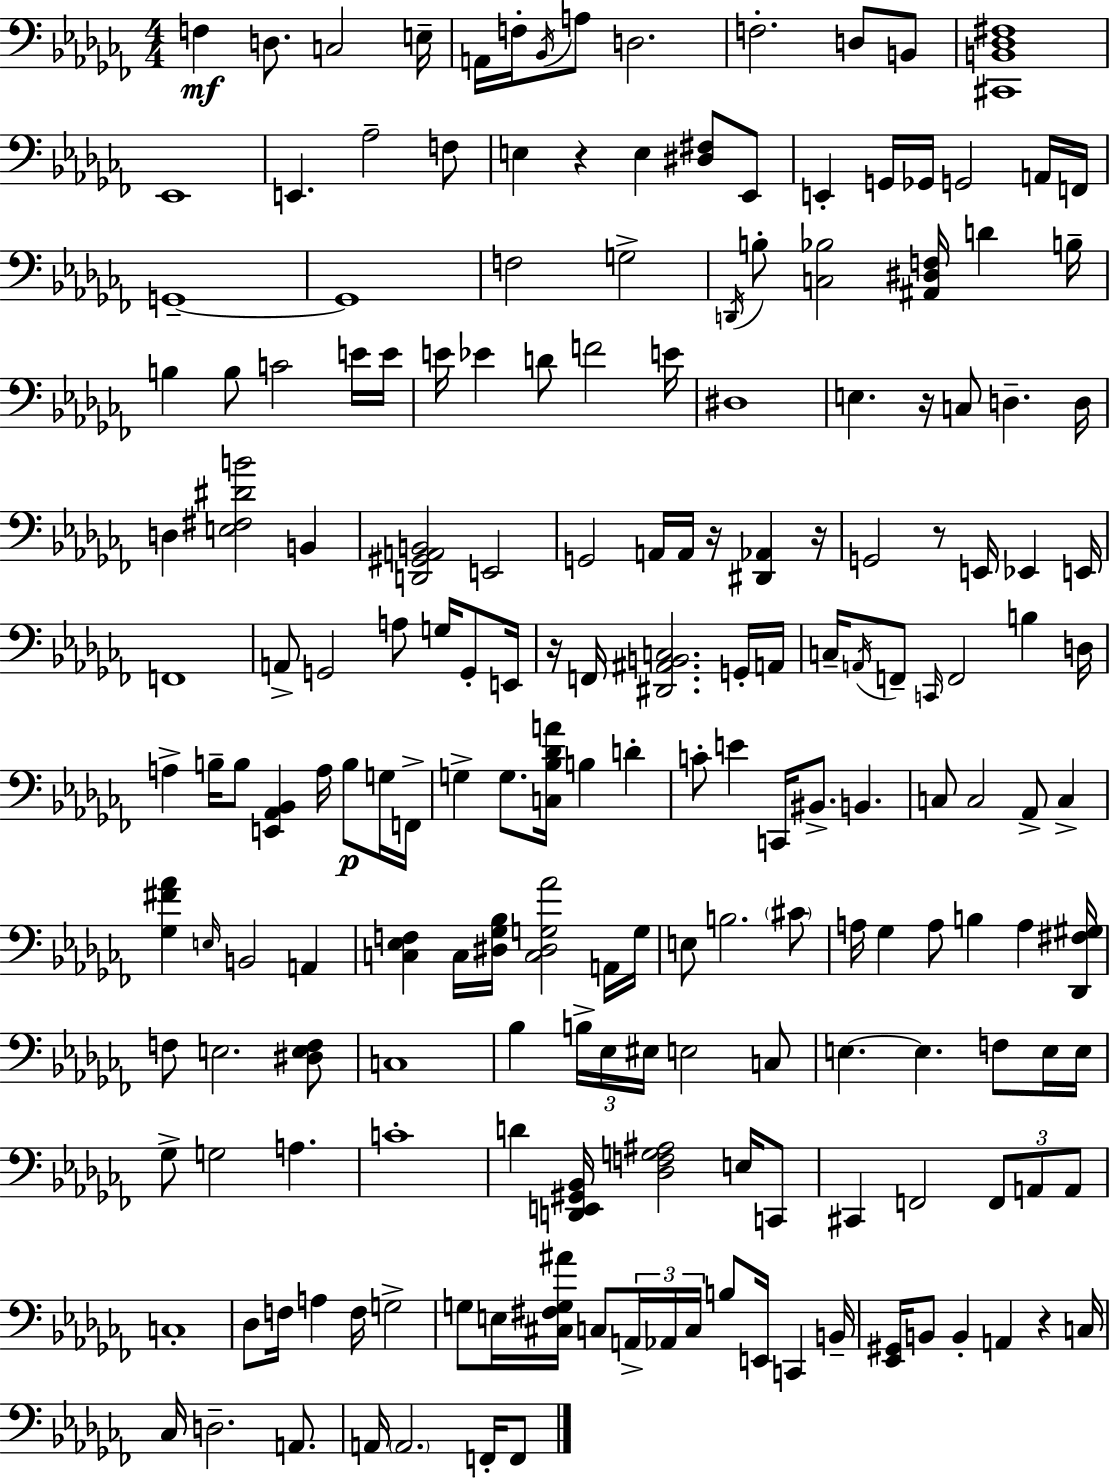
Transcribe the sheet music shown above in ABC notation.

X:1
T:
M:4/4
L:1/8
K:Abm clef=bass
!mf!=F,2 =D,3/2 =C,4 !tenuto!=E,/2 | =A,,/2 .=F,/2 {/B,,/2} =A, =D,6 | .=F,6 =D, =B,, | [^C,,=B,,D,^F,]8 |
E,,8 | =E,,3 !tenuto!A,4 =F, | =E,2 z2 =E,2 [^D,^F,] _E,, | .=E,,2 =G,,/2 _G,,/2 =G,,4 =A,,/2 =F,,/2 |
!tenuto!=G,,8- | =G,,8 | =F,4 !accent!=G,4 | {/=D,,/2} .=B, [=C,_B,]4 [^A,,^D,=F,]/2 =D2 !tenuto!=B,/2 |
=B,2 =B, =C4 =E/2 =E/2 | =E/2 _E2 =D =F4 =E/2 | ^D,8 | =E,3 z/2 =C, !tenuto!=D,3 =D,/2 |
=D,2 [=E,^F,^D=B]4 =B,,2 | [=D,,^G,,=A,,=B,,]4 =E,,4 | =G,,4 =A,,/2 =A,,/2 z/2 [^D,,_A,,]2 z/2 | =G,,4 z =E,,/2 _E,,2 =E,,/2 |
=F,,8 | !accent!=A,, =G,,4 =A, =G,/2 .=G,, =E,,/2 | z/2 =F,,/2 [^D,,^A,,=B,,=C,]6 .=G,,/2 =A,,/2 | !tenuto!=C,/2 {/=A,,/2} !tenuto!=F,, {=C,,/2} =F,,4 =B,2 =D,/2 |
!accent!=A,2 !tenuto!=B,/2 =B, [=E,,_A,,_B,,]2 =A,/2 !p!=B, =G,/2 !accent!=F,,/2 | !accent!=G,2 =G,3/2 [=C,B,D=A]/2 =B,2 .=D2 | .=C =E2 =C,,/2 !accent!^B,,3/2 =B,,3 | =C, =C,4 !accent!A,, !accent!=C,2 |
[G,^FA]2 {=E,/2} =B,,4 =A,,2 | [=C,E,=F,]2 =C,/2 [^D,G,B,]/2 [=C,^D,=G,A]4 =A,,/2 =G,/2 | =E, =B,6 ^C | =A,/2 G,2 =A, =B,2 =A,2 [D,,^F,^G,]/2 |
=F, =E,6 [^D,=E,=F,] | =C,8 | B,2 (3!accent!=B,/2 E,/2 ^E,/2 =E,4 =C, | =E,3- =E,3 =F, =E,/2 =E,/2 |
!accent!G, =G,4 =A,3 | .=C8 | =D2 [=D,,=E,,^G,,B,,]/2 [_D,=F,=G,^A,]4 =E,/2 =C,, | ^C,,2 =F,,4 (3=F,, =A,, =A,, |
.=C,8 | D, =F,/2 =A,2 =F,/2 !accent!=G,4 | =G, =E,/2 [^C,^F,=G,^A]/2 =C, (3!accent!=A,,/2 _A,,/2 =C,/2 =B, =E,,/2 =C,,2 !tenuto!=B,,/2 | [E,,^G,,]/2 =B,, .=B,,2 =A,,2 z2 =C,/2 |
C,/2 !tenuto!=D,6 =A,,3/2 | =A,,/2 =A,,6 .=F,,/2 =F,, |]